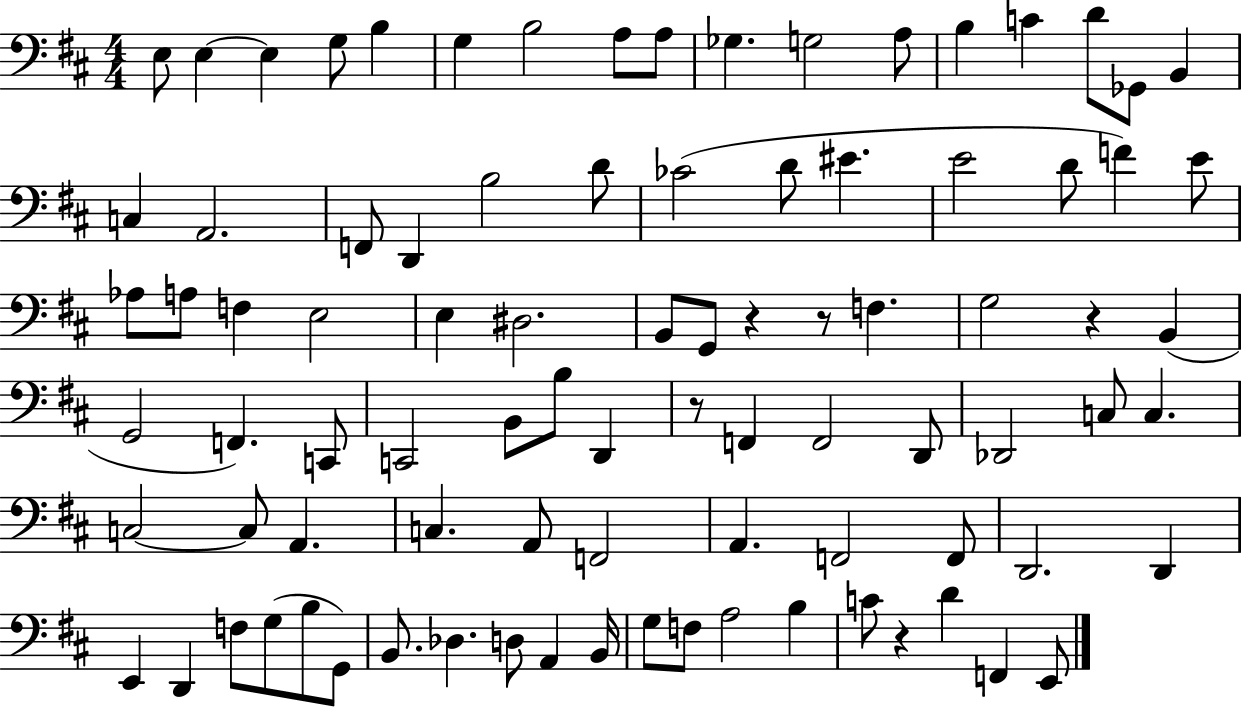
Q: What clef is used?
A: bass